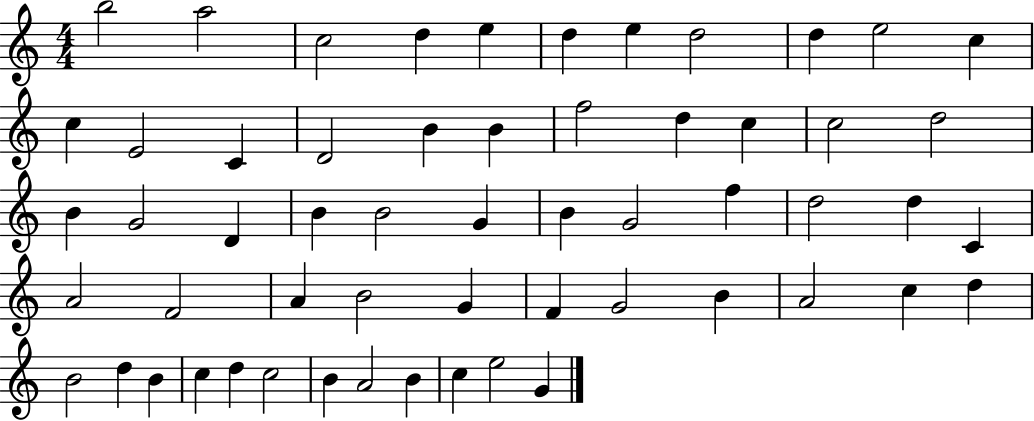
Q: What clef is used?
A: treble